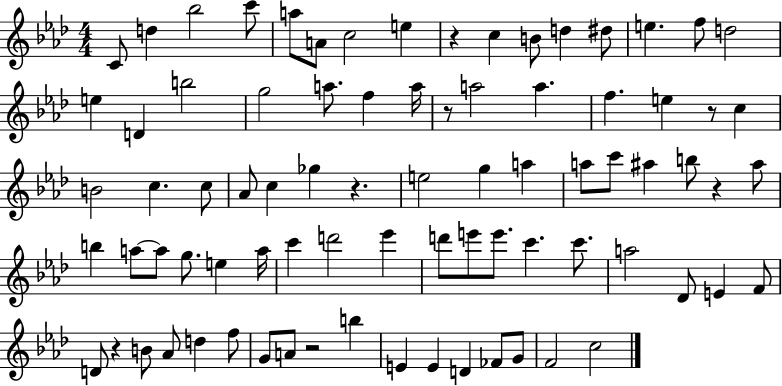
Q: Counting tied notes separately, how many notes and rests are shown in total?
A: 81